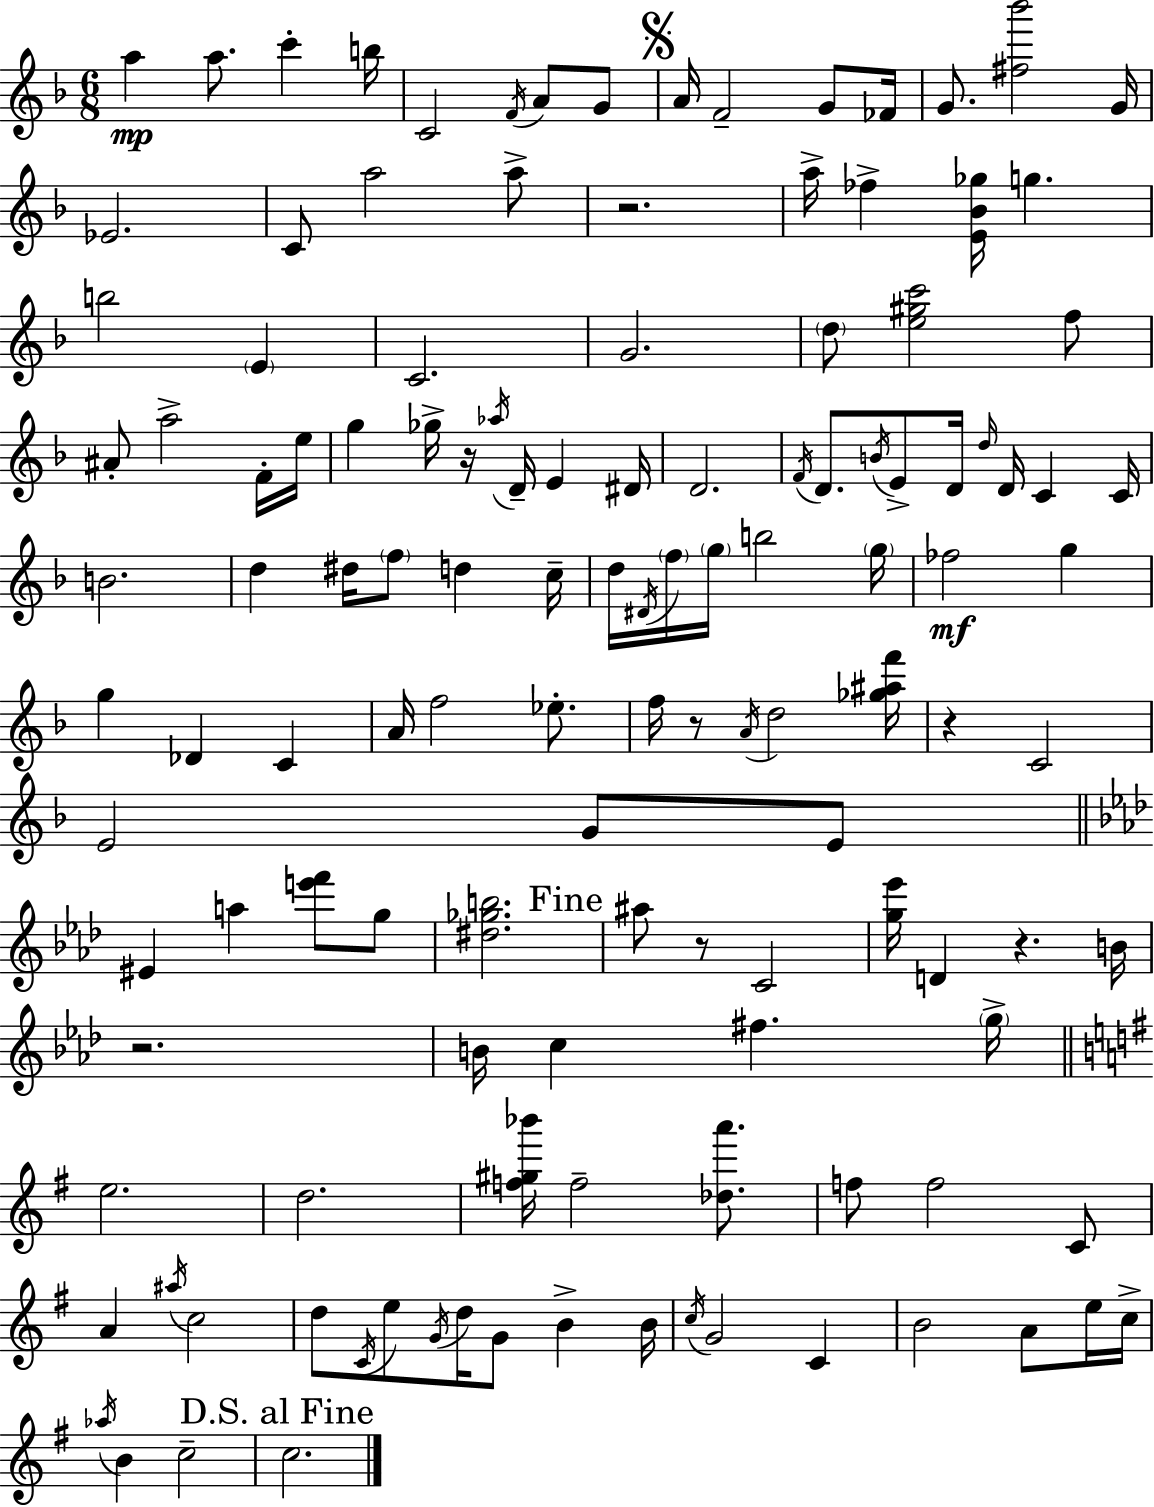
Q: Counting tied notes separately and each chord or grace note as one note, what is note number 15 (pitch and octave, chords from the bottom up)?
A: G4